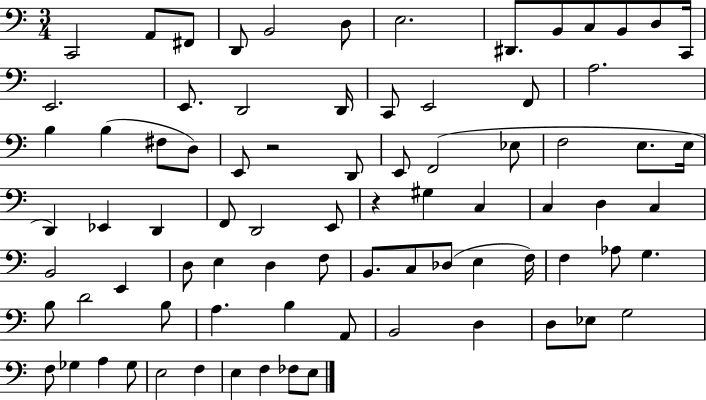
{
  \clef bass
  \numericTimeSignature
  \time 3/4
  \key c \major
  c,2 a,8 fis,8 | d,8 b,2 d8 | e2. | dis,8. b,8 c8 b,8 d8 c,16 | \break e,2. | e,8. d,2 d,16 | c,8 e,2 f,8 | a2. | \break b4 b4( fis8 d8) | e,8 r2 d,8 | e,8 f,2( ees8 | f2 e8. e16 | \break d,4) ees,4 d,4 | f,8 d,2 e,8 | r4 gis4 c4 | c4 d4 c4 | \break b,2 e,4 | d8 e4 d4 f8 | b,8. c8 des8( e4 f16) | f4 aes8 g4. | \break b8 d'2 b8 | a4. b4 a,8 | b,2 d4 | d8 ees8 g2 | \break f8 ges4 a4 ges8 | e2 f4 | e4 f4 fes8 e8 | \bar "|."
}